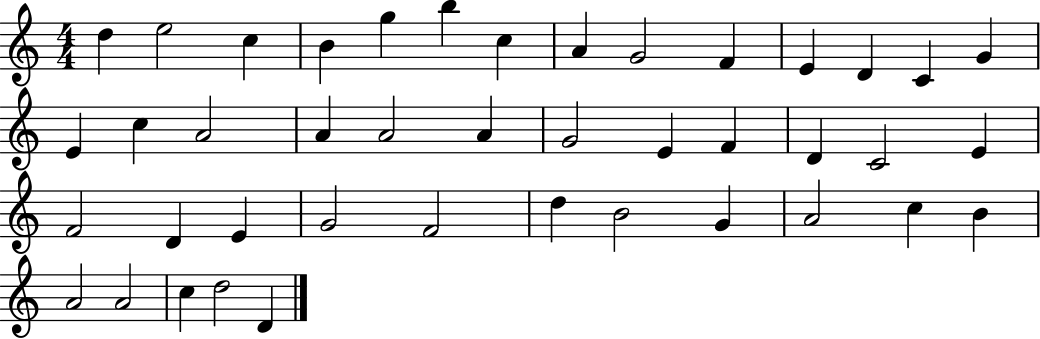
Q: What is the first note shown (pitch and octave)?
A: D5